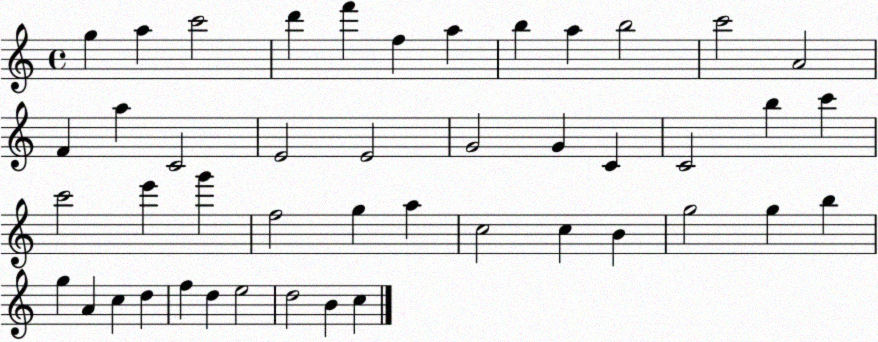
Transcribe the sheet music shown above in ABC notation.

X:1
T:
M:C
L:1/8
K:C
g2 a2 c'4 | d'2 f'2 f2 a2 | b2 a2 b4 | c'4 A4 |
F2 a2 C4 | E4 E4 | G4 G2 C2 | C4 b2 c'2 |
c'4 e'2 g'2 | f4 g2 a2 | c4 c2 B2 | g4 g2 b2 |
g2 A2 c2 d2 | f2 d2 e4 | d4 B2 c2 |]